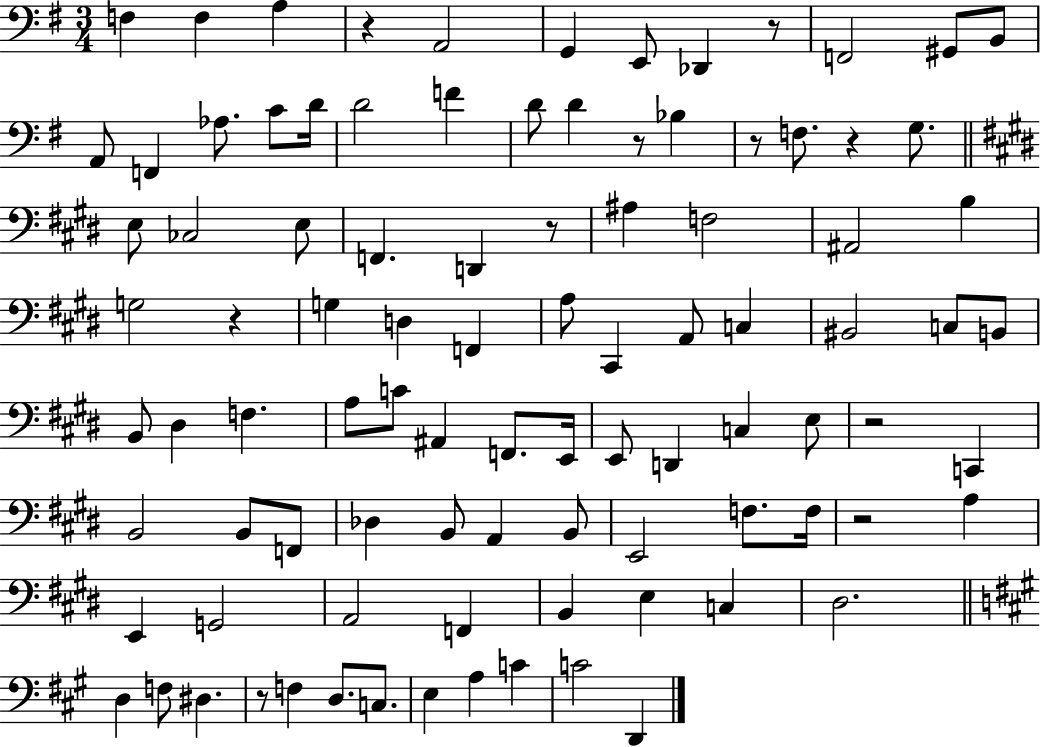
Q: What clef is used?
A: bass